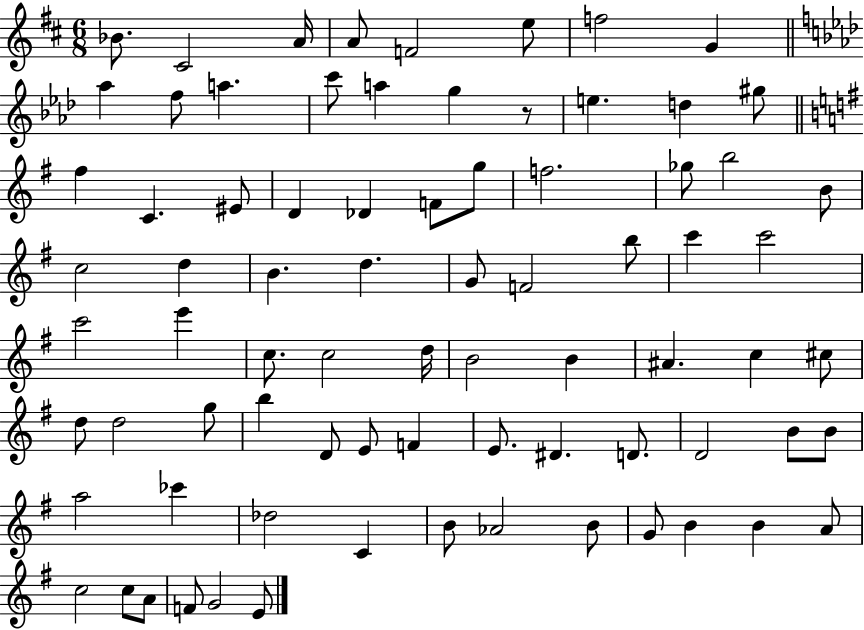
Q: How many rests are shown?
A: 1